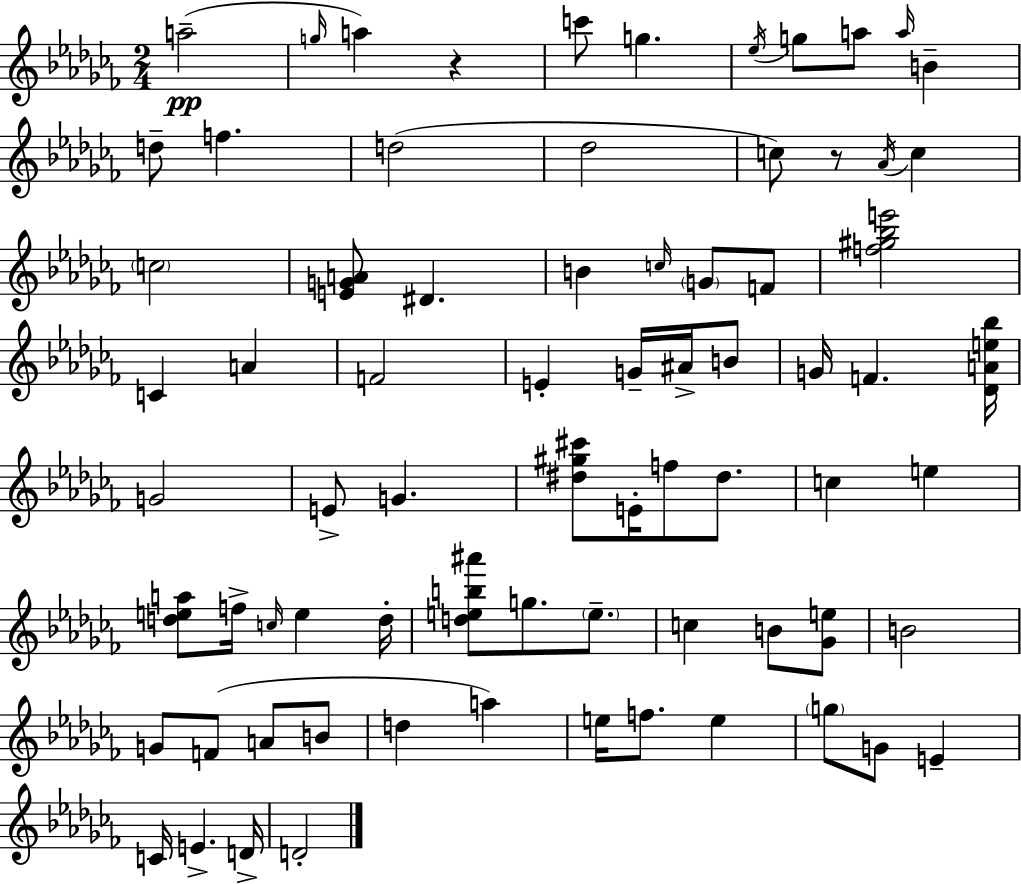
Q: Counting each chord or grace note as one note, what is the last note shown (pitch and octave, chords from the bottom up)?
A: D4